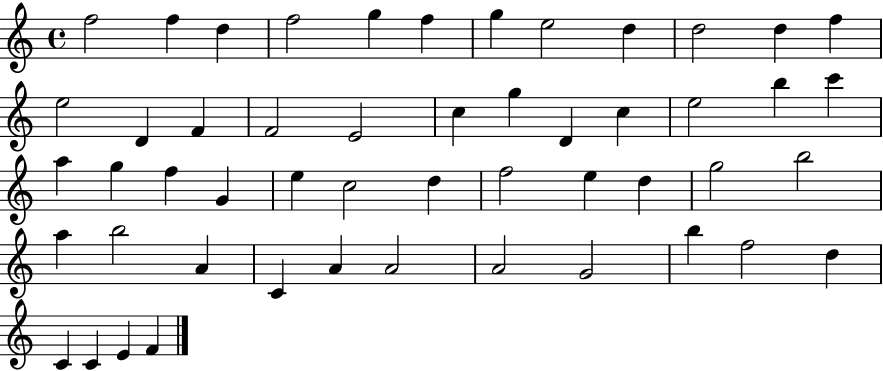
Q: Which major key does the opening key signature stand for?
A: C major